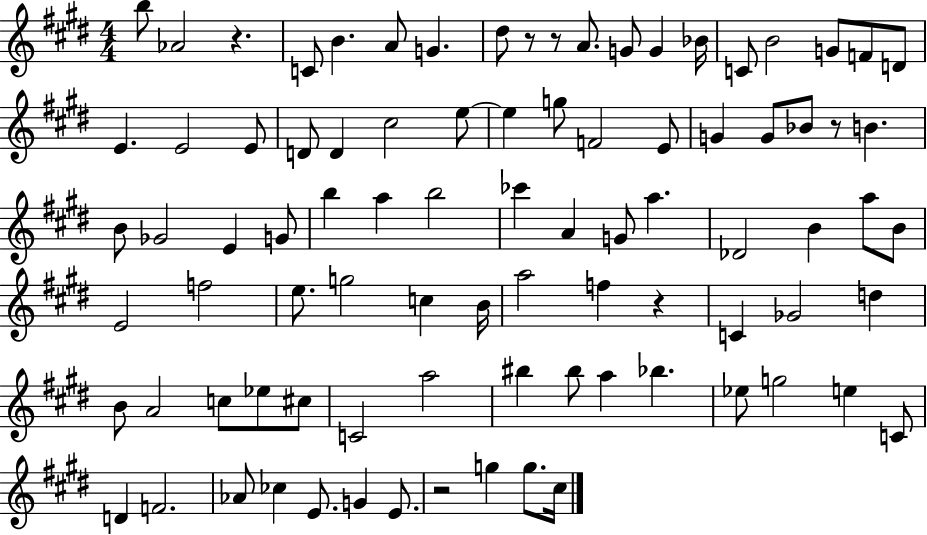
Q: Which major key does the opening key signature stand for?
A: E major